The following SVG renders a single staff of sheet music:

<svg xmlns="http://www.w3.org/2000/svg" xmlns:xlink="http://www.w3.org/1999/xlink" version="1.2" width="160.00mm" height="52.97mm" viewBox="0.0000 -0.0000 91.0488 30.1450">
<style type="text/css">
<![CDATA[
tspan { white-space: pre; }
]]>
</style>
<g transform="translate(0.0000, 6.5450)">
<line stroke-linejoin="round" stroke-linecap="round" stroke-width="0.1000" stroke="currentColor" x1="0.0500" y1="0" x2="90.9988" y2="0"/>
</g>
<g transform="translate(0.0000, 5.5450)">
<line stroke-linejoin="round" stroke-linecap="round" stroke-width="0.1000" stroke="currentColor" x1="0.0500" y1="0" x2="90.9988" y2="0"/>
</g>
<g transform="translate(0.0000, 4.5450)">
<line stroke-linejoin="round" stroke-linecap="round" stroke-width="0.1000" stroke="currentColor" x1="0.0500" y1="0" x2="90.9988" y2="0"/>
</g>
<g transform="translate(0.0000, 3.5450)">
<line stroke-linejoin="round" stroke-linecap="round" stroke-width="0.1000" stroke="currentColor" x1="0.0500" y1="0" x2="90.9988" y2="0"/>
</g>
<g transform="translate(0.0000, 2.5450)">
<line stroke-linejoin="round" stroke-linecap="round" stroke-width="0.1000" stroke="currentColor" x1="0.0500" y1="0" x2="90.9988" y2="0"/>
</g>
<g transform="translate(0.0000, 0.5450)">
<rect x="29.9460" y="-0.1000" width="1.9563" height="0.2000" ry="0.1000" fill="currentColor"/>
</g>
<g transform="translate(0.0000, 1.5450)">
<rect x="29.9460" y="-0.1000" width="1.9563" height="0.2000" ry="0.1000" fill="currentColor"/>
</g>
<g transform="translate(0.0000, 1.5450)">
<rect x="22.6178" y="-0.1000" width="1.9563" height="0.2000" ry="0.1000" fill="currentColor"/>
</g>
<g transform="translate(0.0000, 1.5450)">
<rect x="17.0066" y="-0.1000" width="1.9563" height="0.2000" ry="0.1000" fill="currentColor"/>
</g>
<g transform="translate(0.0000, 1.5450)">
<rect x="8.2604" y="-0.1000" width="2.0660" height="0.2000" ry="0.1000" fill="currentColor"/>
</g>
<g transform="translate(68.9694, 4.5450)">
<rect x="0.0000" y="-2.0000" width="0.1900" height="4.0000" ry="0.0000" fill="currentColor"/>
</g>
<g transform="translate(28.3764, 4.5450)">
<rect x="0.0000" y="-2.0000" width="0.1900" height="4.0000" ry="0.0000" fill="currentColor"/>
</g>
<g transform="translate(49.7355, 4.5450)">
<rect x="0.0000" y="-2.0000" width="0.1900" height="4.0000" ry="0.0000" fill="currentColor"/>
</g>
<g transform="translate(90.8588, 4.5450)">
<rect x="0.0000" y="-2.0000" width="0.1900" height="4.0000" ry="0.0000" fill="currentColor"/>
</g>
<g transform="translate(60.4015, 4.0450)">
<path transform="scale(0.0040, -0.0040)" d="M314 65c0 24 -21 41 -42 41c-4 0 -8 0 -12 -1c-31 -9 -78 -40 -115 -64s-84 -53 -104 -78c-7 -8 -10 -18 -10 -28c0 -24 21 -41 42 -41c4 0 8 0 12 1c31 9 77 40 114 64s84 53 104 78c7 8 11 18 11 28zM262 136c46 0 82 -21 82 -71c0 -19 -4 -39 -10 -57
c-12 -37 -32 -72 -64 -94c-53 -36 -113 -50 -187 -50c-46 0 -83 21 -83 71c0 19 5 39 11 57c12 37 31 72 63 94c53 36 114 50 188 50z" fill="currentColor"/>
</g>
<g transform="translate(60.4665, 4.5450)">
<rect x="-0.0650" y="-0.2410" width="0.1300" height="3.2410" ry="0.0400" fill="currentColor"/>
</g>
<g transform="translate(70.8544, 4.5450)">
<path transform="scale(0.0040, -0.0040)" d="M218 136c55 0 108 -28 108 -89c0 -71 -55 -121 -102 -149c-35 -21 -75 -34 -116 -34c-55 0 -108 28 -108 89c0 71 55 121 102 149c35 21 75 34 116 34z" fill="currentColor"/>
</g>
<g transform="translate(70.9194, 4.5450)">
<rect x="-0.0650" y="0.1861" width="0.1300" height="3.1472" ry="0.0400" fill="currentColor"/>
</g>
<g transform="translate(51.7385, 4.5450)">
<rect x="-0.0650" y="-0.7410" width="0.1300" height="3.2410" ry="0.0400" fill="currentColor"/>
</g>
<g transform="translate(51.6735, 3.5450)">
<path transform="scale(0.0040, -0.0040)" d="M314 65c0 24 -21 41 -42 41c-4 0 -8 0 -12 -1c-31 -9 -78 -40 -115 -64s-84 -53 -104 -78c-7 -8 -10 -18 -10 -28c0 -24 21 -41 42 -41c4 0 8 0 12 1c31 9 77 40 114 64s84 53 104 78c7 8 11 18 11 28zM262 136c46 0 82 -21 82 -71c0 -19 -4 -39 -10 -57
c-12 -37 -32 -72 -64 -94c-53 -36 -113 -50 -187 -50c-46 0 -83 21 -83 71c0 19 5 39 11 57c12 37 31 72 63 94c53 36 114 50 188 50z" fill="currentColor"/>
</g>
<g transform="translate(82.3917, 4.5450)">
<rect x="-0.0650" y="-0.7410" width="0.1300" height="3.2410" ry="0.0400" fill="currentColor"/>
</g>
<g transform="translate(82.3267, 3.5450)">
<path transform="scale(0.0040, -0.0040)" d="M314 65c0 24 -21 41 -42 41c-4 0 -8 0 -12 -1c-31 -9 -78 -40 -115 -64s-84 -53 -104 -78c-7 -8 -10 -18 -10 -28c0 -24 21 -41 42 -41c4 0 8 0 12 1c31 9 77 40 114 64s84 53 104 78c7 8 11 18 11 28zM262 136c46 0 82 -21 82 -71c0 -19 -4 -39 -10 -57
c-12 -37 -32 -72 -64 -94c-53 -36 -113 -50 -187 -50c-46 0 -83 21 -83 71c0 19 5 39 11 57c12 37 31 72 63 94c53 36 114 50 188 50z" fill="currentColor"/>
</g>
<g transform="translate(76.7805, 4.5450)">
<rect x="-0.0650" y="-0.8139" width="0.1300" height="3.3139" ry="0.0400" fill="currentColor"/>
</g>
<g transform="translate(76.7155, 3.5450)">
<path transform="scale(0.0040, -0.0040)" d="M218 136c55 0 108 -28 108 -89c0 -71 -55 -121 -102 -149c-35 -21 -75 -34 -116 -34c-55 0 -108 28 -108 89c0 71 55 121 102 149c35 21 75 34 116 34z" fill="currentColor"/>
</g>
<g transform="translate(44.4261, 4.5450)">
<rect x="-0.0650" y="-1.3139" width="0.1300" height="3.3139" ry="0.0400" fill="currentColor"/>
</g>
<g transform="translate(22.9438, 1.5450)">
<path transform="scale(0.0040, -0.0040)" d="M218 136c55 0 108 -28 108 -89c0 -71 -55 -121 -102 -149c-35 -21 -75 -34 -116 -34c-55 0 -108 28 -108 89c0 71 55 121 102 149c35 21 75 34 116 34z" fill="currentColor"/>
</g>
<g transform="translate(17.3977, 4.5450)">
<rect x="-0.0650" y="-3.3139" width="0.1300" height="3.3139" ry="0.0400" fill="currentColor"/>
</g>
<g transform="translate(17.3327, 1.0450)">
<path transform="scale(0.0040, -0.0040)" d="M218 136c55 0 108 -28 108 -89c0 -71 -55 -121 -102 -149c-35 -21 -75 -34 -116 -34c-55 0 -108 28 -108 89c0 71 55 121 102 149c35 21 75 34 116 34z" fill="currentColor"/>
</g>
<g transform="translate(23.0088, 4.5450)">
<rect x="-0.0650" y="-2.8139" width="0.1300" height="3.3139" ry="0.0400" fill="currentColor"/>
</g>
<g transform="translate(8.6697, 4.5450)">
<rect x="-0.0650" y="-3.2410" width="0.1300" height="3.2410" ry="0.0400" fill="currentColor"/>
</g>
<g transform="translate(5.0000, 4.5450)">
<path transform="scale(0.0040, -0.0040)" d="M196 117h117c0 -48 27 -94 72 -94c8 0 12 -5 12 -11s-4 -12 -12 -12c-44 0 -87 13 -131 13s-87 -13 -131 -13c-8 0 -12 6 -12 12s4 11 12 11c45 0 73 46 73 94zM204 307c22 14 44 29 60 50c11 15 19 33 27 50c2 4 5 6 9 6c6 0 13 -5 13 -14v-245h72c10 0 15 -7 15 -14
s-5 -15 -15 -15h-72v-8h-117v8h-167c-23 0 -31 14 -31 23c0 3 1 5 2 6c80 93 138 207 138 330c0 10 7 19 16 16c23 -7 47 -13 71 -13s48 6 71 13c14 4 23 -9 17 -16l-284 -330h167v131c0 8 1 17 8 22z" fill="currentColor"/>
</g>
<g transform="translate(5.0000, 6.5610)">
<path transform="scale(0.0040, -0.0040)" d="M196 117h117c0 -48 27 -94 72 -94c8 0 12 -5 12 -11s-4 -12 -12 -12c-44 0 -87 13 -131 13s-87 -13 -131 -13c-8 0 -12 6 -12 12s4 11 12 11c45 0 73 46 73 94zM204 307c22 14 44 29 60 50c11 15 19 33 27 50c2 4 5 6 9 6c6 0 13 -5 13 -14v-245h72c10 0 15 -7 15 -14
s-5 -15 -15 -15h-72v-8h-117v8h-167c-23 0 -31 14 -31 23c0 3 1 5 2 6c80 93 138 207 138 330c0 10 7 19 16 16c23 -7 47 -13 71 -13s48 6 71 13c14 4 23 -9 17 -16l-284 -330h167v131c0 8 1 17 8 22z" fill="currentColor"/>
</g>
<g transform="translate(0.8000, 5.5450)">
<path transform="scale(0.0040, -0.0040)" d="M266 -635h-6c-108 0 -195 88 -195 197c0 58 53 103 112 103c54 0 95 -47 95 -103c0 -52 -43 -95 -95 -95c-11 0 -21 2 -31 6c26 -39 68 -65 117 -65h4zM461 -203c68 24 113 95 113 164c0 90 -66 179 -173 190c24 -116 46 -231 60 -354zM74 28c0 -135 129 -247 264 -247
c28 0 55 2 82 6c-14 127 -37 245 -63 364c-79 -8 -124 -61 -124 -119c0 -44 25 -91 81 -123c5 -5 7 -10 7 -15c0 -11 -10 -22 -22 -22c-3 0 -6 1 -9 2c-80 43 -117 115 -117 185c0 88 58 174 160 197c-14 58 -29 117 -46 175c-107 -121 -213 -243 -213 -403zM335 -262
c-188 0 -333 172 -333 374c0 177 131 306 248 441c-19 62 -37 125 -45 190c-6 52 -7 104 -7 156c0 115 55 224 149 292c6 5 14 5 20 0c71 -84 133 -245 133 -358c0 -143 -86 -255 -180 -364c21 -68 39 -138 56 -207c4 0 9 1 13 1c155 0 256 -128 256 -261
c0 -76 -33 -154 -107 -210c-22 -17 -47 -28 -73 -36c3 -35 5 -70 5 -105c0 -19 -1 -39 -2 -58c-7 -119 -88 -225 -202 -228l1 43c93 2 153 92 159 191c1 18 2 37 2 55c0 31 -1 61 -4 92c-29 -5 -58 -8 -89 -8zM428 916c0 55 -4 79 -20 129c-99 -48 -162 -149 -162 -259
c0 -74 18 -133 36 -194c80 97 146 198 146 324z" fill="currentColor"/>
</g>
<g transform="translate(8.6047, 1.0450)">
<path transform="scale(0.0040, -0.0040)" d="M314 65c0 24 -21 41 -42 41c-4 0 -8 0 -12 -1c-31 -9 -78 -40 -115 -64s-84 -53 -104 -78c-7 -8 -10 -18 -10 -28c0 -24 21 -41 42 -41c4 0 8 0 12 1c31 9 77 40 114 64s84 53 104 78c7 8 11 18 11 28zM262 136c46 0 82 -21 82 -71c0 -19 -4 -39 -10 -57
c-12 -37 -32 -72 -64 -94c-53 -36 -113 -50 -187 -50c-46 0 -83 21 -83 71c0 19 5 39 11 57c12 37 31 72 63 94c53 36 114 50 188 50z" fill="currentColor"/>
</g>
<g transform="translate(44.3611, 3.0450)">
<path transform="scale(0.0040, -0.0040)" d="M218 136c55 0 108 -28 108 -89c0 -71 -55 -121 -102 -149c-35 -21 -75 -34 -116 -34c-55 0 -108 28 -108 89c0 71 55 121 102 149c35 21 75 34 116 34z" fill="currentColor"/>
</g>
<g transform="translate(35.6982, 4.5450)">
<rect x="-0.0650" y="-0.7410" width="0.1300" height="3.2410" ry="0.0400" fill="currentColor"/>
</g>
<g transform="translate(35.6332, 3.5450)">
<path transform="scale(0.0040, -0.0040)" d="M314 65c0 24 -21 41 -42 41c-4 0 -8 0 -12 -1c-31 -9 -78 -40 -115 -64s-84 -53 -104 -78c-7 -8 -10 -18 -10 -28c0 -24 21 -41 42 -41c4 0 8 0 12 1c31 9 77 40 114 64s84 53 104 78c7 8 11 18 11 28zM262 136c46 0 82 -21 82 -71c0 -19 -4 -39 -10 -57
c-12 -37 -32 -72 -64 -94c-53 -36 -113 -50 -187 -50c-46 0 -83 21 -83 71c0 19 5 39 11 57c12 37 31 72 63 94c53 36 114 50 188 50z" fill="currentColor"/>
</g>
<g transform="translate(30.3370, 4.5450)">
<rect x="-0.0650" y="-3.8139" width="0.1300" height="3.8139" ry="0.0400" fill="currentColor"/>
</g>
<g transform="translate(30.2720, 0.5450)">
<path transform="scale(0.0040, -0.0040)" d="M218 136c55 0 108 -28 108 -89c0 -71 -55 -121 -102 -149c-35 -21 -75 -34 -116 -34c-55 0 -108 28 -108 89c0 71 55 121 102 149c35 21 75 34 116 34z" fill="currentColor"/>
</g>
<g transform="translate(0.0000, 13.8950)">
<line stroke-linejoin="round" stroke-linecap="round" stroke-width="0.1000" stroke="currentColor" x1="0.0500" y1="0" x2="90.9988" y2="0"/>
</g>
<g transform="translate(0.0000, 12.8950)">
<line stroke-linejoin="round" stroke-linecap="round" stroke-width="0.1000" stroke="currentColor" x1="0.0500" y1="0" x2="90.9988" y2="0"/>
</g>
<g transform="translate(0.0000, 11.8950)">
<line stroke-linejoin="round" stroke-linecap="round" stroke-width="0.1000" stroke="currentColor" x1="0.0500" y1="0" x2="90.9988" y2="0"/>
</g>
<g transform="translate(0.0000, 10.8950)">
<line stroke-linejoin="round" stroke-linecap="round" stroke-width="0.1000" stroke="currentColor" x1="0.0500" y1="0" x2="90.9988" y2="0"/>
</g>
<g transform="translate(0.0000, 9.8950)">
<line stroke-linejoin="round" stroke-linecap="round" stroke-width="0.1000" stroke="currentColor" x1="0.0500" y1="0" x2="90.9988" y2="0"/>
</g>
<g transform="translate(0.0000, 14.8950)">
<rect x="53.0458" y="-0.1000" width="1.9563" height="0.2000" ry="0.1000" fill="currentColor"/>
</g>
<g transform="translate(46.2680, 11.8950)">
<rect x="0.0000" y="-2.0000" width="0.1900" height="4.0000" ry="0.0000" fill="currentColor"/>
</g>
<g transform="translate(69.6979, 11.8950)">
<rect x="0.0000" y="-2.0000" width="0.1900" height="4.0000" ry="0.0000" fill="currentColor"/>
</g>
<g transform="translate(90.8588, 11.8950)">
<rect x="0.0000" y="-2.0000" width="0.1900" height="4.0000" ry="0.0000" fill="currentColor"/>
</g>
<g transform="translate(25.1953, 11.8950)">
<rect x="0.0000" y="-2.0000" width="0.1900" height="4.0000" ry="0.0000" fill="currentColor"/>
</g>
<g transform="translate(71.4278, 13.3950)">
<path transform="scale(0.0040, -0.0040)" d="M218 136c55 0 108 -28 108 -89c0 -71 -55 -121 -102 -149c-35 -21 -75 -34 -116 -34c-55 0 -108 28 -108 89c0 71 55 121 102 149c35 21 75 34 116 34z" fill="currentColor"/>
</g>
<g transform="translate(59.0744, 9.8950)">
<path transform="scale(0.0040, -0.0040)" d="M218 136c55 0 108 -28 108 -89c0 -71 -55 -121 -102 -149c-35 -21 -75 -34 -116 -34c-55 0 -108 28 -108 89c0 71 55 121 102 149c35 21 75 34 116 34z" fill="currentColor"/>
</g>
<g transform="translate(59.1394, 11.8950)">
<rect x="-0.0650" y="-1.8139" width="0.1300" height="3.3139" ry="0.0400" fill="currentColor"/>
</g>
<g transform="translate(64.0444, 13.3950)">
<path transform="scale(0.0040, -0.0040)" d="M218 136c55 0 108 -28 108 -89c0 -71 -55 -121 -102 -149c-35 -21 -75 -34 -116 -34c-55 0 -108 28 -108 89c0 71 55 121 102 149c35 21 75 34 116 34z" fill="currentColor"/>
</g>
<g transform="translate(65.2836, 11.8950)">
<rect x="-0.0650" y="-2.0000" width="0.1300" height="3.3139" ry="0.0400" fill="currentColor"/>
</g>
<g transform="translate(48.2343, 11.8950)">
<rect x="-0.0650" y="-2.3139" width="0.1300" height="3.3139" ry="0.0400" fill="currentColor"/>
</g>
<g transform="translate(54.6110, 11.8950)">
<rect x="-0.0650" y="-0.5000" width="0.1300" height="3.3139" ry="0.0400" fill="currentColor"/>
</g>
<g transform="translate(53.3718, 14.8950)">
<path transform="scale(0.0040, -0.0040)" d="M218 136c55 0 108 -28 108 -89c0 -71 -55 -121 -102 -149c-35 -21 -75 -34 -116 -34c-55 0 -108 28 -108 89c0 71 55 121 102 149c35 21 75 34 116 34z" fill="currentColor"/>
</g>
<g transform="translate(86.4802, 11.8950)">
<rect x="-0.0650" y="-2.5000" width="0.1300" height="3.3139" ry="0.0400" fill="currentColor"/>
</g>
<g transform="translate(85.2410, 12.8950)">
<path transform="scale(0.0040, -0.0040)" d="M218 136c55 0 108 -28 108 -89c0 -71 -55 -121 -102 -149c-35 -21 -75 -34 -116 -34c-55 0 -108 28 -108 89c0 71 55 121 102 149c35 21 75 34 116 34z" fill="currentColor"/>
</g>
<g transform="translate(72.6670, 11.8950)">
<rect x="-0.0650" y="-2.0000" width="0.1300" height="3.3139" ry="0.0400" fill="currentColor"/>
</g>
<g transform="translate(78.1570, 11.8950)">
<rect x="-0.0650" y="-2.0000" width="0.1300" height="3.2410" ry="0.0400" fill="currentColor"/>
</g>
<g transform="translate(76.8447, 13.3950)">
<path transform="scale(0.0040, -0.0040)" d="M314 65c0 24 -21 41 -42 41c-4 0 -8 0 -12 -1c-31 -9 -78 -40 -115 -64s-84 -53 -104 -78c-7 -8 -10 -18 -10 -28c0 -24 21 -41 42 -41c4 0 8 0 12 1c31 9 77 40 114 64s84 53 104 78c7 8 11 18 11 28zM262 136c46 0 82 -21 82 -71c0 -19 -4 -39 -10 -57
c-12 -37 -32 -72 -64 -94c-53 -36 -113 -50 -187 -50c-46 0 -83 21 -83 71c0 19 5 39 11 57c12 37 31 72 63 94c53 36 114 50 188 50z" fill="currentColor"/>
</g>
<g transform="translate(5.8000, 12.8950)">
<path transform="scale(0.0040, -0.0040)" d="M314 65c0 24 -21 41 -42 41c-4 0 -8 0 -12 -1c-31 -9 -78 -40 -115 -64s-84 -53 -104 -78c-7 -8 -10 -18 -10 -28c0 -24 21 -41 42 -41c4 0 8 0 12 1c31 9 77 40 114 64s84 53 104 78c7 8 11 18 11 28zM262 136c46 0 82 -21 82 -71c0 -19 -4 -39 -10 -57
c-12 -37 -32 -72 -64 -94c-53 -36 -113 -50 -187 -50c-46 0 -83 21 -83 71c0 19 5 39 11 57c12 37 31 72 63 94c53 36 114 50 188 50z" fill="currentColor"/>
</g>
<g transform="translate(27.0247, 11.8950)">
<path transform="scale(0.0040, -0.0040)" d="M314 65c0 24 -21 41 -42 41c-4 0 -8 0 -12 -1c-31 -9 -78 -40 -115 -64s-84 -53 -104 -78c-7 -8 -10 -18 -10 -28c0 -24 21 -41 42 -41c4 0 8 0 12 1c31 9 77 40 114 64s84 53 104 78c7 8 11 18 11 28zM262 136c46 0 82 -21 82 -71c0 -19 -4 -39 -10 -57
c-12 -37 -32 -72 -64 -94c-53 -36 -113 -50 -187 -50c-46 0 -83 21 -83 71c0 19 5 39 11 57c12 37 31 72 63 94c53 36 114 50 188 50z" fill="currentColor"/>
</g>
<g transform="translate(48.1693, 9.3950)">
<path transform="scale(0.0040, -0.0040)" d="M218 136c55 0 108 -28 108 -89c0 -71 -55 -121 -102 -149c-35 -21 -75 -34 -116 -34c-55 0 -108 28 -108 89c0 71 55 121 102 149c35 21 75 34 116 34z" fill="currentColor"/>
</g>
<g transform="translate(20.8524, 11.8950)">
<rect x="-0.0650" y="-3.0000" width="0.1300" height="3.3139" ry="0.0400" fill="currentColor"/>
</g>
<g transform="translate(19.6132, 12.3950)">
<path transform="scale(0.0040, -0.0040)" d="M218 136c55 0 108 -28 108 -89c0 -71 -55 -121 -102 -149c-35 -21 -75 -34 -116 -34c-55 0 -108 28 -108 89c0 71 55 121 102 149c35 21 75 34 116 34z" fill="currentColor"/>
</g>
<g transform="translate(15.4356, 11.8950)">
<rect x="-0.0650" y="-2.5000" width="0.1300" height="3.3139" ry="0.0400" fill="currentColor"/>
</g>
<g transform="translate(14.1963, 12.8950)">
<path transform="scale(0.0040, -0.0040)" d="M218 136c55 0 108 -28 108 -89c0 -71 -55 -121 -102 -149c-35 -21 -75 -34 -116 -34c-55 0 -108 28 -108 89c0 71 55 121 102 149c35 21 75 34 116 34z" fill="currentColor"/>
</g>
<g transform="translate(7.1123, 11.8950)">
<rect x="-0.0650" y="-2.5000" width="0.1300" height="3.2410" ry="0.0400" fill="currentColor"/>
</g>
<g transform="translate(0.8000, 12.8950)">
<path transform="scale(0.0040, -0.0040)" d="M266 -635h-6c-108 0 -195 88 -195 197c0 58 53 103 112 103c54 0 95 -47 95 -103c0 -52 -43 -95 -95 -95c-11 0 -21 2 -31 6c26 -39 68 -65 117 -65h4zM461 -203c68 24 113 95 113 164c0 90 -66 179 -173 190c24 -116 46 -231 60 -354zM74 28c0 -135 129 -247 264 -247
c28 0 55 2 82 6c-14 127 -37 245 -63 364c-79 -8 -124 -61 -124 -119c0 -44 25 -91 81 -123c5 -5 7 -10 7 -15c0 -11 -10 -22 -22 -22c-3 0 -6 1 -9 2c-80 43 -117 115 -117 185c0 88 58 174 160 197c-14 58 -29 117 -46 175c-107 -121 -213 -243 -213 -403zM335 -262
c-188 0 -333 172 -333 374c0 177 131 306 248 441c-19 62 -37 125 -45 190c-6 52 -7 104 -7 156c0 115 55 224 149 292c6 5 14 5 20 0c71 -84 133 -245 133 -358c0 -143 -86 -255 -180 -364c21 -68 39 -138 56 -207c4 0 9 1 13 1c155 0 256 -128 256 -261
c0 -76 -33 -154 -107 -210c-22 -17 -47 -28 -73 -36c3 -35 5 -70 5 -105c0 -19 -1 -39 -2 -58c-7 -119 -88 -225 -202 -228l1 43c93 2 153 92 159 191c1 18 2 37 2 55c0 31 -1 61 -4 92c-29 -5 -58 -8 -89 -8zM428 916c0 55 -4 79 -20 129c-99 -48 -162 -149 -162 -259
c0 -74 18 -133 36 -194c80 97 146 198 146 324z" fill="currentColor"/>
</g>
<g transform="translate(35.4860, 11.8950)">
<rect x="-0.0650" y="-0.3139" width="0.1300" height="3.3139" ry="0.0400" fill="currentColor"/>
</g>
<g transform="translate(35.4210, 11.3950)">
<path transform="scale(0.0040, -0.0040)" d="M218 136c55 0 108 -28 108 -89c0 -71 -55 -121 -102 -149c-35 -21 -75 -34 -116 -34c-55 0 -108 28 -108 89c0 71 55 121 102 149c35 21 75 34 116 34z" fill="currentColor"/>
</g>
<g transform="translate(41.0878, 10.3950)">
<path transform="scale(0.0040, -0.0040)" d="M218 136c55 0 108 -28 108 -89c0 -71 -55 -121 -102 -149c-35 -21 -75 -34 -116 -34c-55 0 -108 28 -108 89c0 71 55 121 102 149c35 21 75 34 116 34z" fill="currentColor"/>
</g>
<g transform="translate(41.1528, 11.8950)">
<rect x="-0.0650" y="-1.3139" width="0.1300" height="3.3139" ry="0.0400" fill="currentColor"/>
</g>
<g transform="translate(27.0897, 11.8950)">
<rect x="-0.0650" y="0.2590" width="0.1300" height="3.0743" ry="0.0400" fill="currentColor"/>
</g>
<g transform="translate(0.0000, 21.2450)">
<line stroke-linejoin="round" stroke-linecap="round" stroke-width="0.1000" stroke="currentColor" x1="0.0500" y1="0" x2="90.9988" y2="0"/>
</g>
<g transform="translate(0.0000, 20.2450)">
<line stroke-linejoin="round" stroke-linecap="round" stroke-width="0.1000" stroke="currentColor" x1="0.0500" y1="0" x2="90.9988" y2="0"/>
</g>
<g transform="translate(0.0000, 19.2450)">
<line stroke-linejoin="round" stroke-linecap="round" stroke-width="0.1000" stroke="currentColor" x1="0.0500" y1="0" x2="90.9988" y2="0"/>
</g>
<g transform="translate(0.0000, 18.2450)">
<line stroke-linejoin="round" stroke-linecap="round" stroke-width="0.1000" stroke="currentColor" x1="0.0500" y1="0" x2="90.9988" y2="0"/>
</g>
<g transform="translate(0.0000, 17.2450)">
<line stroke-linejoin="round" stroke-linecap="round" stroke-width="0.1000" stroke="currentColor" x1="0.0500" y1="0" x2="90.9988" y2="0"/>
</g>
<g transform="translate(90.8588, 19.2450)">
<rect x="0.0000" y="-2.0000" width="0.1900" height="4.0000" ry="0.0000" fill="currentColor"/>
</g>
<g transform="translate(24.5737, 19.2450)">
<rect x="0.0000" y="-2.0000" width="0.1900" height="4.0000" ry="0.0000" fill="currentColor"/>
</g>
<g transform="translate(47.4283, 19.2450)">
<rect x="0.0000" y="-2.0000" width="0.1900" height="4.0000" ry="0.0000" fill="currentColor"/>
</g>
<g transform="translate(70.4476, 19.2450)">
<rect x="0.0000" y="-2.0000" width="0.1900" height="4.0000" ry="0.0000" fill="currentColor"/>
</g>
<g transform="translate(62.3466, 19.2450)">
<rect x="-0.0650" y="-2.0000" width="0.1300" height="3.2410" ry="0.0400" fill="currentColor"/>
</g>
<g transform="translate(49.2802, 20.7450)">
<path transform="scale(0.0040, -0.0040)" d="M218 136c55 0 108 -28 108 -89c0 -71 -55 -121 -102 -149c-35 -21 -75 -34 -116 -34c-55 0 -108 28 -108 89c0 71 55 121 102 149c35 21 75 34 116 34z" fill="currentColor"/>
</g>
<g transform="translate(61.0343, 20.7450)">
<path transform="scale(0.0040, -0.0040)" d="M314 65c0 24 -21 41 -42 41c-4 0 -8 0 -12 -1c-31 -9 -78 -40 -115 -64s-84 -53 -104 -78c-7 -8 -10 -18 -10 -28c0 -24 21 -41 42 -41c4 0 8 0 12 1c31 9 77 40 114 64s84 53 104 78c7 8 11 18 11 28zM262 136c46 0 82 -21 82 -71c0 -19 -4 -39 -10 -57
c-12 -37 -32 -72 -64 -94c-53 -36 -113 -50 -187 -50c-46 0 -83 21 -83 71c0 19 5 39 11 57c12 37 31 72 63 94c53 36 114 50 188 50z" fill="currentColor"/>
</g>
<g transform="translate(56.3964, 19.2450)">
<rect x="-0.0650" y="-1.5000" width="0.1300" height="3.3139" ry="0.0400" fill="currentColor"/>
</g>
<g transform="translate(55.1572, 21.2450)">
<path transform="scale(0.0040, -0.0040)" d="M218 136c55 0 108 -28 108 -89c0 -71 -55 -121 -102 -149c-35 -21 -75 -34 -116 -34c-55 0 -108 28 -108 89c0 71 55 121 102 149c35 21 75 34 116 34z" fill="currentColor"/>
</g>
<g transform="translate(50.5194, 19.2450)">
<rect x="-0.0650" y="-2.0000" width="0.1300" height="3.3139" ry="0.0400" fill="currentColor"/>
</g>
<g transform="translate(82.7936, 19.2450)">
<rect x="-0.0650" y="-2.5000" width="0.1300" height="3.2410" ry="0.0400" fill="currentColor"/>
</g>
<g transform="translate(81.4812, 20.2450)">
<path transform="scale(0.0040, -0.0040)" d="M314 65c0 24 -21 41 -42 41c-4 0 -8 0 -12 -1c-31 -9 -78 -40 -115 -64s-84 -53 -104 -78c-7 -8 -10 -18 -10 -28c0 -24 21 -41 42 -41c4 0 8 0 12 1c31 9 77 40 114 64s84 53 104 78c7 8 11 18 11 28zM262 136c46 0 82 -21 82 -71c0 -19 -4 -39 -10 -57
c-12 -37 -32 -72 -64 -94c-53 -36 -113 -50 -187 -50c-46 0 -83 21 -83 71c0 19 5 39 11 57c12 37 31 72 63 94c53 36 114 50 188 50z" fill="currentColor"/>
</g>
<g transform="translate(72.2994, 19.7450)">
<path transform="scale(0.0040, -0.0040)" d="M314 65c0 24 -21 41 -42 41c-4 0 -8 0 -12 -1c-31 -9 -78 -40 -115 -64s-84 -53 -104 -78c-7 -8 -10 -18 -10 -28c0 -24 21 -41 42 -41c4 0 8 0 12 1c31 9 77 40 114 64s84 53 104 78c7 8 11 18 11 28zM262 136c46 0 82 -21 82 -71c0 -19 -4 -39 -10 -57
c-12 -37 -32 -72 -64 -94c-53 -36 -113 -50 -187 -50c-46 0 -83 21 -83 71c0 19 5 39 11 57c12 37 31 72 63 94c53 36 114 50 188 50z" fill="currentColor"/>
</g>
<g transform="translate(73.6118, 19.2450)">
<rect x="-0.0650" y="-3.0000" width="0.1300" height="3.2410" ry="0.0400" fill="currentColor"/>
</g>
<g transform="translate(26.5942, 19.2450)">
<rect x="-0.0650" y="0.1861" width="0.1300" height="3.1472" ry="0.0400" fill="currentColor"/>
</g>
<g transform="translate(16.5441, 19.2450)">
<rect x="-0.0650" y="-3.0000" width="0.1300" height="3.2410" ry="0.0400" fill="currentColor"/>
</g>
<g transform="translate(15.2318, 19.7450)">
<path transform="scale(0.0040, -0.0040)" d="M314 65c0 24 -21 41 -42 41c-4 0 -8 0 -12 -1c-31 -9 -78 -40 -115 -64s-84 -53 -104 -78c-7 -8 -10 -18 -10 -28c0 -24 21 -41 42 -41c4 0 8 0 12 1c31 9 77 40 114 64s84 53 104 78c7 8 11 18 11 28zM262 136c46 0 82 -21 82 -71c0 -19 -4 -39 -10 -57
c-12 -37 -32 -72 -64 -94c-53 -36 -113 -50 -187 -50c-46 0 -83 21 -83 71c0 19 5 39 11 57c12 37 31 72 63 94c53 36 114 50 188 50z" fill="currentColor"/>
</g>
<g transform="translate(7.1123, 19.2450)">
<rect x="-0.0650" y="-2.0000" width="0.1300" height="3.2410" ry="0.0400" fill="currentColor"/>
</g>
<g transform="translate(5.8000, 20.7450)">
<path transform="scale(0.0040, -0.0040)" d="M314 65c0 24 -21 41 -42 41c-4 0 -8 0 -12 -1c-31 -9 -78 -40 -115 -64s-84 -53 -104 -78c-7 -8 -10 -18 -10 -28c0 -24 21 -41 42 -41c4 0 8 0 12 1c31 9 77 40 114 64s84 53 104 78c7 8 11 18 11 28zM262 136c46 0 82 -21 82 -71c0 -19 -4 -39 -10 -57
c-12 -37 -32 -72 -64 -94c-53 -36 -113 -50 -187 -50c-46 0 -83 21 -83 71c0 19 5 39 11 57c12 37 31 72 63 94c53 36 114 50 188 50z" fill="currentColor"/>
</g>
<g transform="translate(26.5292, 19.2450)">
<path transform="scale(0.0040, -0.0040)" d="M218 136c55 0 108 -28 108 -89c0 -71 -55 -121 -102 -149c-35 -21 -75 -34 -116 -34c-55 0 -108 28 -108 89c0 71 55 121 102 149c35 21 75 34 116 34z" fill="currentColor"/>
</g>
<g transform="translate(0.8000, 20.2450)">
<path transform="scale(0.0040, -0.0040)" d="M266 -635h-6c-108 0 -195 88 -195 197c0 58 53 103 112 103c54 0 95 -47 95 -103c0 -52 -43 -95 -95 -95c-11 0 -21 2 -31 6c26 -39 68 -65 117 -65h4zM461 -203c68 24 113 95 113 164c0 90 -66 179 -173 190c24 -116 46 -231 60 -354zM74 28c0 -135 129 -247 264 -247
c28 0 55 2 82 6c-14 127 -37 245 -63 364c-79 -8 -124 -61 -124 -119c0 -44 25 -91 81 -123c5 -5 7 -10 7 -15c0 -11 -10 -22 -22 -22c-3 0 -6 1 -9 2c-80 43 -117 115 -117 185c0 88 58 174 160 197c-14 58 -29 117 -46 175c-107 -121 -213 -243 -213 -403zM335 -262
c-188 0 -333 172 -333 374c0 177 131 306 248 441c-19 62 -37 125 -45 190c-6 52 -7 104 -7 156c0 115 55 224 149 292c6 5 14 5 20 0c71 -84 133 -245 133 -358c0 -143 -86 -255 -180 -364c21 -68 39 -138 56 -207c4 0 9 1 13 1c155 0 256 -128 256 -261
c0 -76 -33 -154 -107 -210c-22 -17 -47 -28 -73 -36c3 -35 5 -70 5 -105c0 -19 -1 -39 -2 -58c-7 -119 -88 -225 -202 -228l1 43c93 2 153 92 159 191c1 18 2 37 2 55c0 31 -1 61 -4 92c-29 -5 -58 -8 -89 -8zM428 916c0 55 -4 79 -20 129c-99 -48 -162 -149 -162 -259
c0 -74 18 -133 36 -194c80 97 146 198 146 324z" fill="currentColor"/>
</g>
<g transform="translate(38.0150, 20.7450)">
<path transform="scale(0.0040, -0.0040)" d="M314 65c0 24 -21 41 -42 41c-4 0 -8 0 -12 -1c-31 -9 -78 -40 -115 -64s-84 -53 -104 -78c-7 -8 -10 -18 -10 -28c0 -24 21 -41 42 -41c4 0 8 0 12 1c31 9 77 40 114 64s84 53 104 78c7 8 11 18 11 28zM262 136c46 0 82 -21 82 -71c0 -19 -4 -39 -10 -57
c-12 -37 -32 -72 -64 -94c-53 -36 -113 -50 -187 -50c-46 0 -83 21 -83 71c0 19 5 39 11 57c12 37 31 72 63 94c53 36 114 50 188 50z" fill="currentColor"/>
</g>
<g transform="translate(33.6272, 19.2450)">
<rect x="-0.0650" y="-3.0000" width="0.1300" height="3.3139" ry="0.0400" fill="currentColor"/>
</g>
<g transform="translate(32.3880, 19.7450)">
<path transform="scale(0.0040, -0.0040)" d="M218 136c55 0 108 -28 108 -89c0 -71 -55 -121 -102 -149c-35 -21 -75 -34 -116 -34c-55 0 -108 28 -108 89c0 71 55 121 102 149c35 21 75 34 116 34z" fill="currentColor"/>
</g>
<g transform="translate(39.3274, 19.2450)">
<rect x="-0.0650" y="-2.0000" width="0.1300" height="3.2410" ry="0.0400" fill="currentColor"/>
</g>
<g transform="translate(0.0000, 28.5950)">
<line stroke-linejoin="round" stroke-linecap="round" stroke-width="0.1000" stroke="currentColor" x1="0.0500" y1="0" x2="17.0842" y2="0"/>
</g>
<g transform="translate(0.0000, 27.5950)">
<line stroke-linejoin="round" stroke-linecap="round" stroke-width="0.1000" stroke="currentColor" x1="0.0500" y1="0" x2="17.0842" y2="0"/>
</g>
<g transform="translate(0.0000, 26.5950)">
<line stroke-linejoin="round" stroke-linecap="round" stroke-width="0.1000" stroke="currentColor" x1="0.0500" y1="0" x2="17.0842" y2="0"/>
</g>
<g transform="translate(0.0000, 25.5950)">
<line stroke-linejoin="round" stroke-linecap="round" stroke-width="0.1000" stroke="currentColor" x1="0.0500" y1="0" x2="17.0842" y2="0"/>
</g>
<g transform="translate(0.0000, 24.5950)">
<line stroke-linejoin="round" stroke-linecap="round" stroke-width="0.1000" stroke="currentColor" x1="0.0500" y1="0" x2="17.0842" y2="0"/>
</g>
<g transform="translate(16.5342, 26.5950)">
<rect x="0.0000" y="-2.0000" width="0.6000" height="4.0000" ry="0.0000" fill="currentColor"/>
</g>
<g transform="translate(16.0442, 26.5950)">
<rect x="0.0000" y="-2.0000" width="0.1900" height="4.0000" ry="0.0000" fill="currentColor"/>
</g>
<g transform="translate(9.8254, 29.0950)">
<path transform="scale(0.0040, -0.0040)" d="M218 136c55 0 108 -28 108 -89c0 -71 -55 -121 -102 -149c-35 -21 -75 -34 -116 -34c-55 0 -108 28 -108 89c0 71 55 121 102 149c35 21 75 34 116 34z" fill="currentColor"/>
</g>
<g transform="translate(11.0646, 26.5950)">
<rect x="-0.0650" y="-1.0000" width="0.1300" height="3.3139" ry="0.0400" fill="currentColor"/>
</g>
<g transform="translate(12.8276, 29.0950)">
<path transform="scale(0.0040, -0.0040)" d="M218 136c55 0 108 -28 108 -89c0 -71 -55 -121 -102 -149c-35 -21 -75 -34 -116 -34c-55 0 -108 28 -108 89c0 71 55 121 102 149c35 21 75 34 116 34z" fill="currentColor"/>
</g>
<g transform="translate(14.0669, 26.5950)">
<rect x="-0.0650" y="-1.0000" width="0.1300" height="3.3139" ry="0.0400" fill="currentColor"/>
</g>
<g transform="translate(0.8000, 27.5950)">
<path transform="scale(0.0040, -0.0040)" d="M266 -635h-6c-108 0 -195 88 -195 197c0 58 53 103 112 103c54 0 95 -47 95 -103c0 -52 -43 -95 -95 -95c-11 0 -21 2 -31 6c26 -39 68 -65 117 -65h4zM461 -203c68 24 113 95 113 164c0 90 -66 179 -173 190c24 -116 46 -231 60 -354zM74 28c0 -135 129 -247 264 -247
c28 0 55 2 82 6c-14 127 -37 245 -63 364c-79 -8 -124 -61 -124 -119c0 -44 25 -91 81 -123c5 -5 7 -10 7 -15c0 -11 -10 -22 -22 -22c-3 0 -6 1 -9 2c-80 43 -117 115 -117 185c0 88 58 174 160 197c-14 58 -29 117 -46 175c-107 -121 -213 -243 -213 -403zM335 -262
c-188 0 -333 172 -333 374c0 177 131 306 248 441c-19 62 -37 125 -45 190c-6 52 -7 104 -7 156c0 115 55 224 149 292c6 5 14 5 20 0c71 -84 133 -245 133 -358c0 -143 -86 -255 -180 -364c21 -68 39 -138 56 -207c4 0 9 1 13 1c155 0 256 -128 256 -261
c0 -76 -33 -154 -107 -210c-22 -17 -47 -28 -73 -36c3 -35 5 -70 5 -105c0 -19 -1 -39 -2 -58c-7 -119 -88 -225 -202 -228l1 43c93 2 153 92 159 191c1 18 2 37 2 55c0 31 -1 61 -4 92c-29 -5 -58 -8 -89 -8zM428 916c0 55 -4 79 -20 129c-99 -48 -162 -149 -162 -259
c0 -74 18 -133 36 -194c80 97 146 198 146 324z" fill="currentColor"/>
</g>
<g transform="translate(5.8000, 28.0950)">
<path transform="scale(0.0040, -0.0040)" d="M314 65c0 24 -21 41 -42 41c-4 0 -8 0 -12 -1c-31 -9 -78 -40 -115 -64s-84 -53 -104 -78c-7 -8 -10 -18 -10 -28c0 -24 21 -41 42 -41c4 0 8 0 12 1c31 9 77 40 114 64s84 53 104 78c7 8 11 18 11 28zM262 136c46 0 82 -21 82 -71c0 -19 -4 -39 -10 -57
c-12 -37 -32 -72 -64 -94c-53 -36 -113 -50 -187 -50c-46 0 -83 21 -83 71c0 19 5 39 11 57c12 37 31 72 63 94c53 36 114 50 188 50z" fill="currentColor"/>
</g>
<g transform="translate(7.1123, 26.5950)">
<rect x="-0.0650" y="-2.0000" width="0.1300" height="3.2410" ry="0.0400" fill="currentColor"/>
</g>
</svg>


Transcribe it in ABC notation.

X:1
T:
M:4/4
L:1/8
K:C
b4 b2 a2 | c'2 d4 e2 | d4 c4 | B2 d2 d4 |
G4 G2 A2 | B4 c2 e2 | g2 C2 f2 F2 | F2 F4 G2 |
F4 A4 | B2 A2 F4 | F2 E2 F4 | A4 G4 |
F4 D2 D2 |]